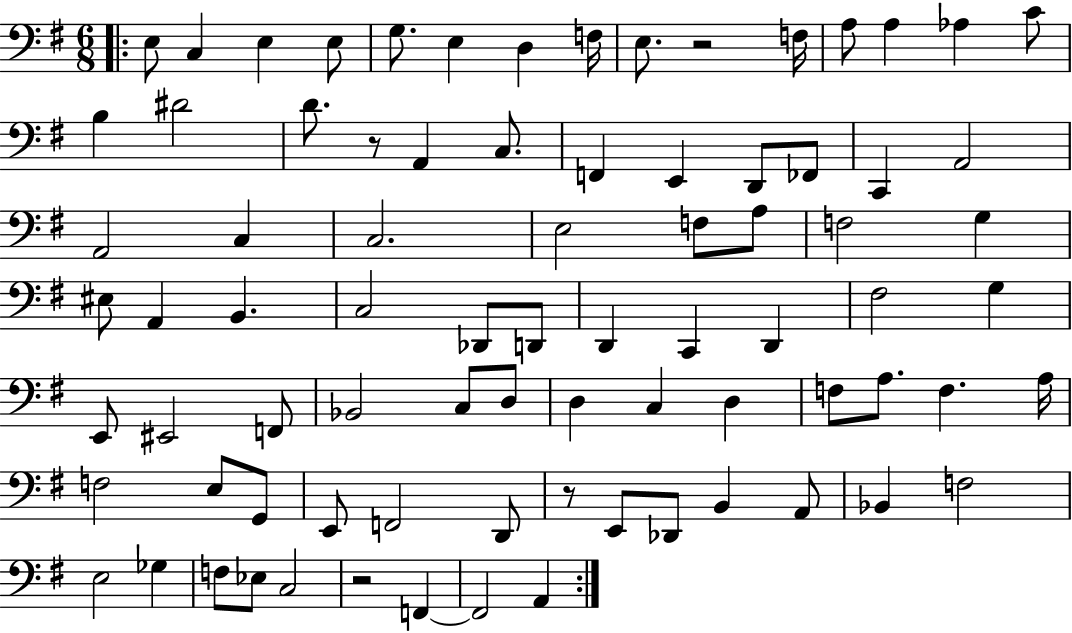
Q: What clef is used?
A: bass